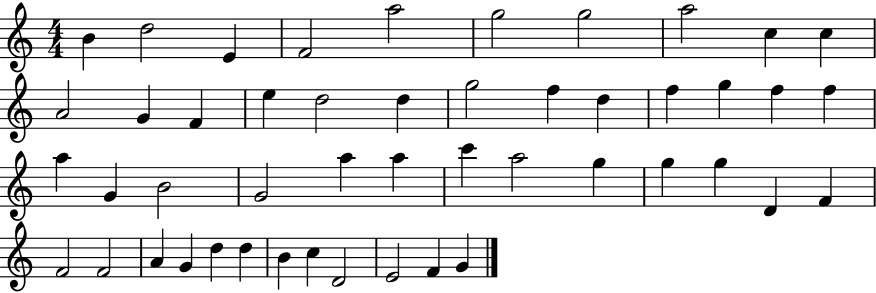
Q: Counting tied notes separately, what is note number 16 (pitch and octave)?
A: D5